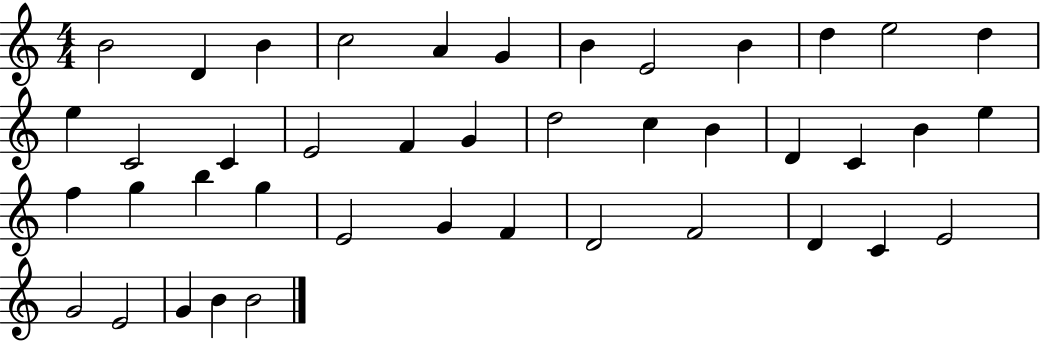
X:1
T:
M:4/4
L:1/8
K:C
B4 D2 B2 | c4 A2 G2 | B2 E4 B2 | d2 e4 d2 |
e2 C4 C2 | E4 F2 G2 | d4 c2 B2 | D2 C2 B2 e2 |
f2 g2 b2 g2 | E4 G2 F2 | D4 F4 | D2 C2 E4 |
G4 E4 | G2 B2 B4 |]